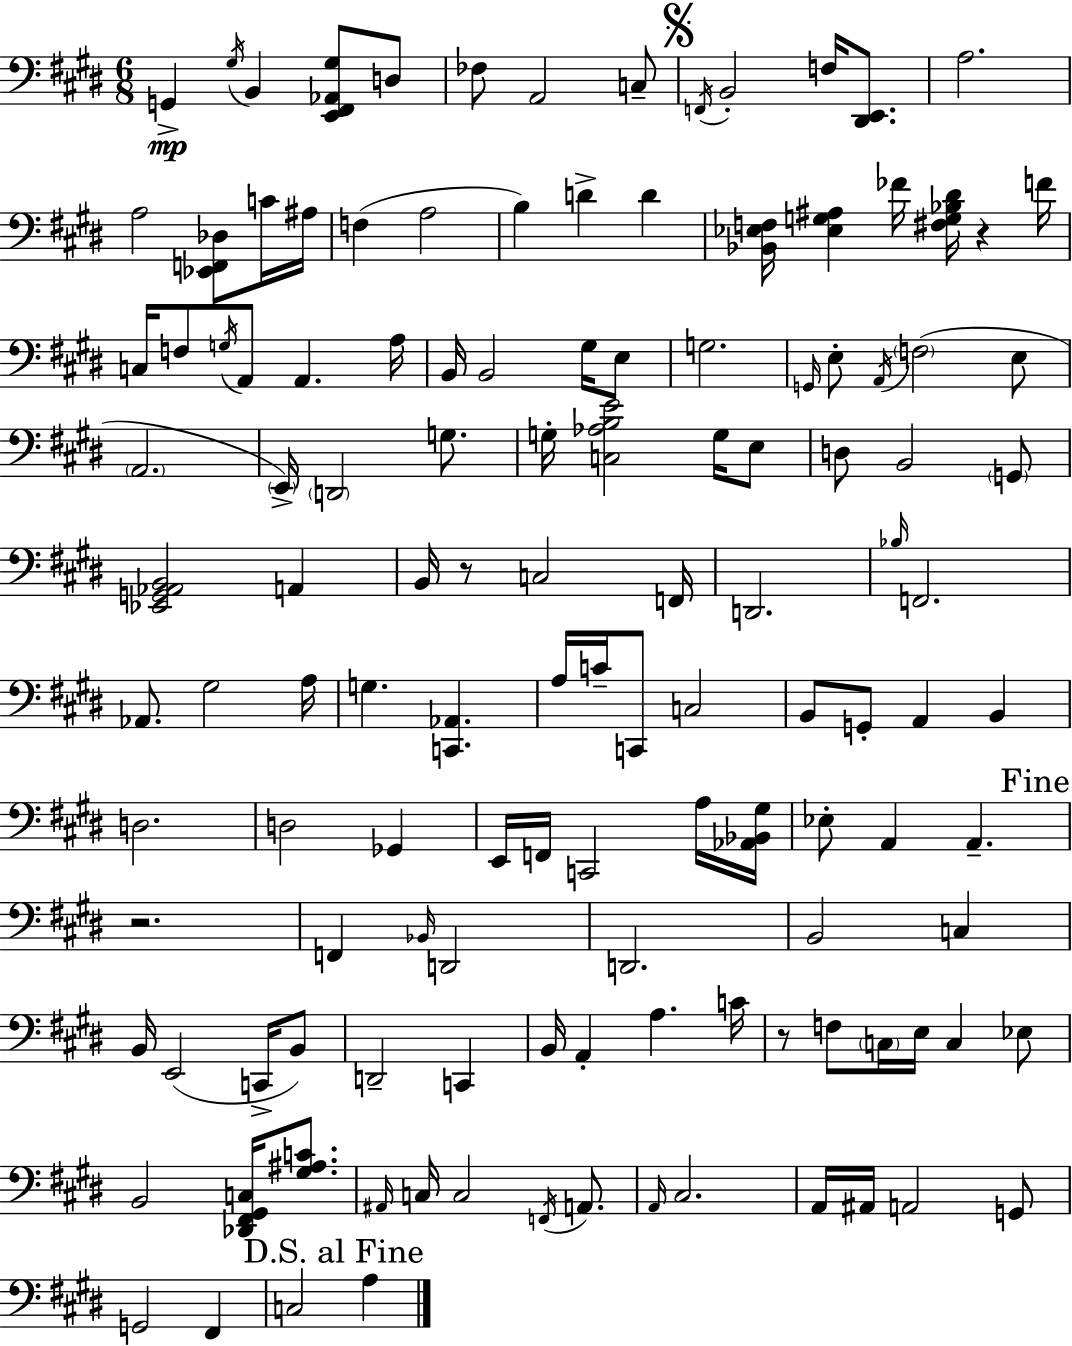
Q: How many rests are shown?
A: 4